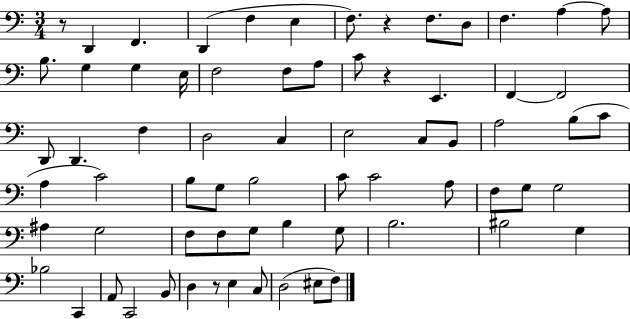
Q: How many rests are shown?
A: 4